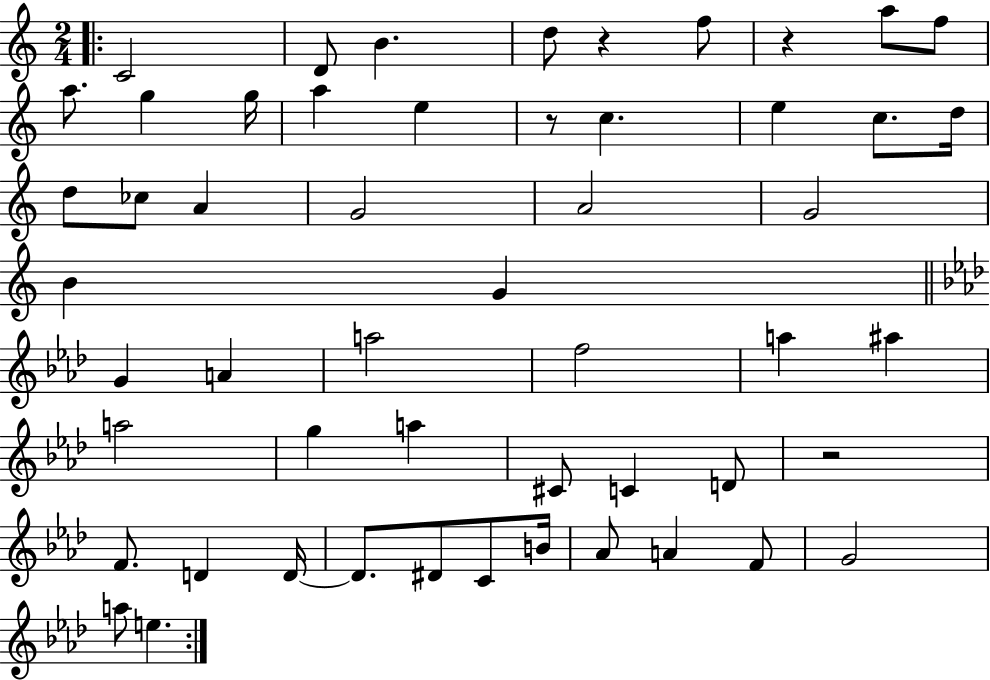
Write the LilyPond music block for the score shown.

{
  \clef treble
  \numericTimeSignature
  \time 2/4
  \key c \major
  \repeat volta 2 { \bar ".|:" c'2 | d'8 b'4. | d''8 r4 f''8 | r4 a''8 f''8 | \break a''8. g''4 g''16 | a''4 e''4 | r8 c''4. | e''4 c''8. d''16 | \break d''8 ces''8 a'4 | g'2 | a'2 | g'2 | \break b'4 g'4 | \bar "||" \break \key aes \major g'4 a'4 | a''2 | f''2 | a''4 ais''4 | \break a''2 | g''4 a''4 | cis'8 c'4 d'8 | r2 | \break f'8. d'4 d'16~ | d'8. dis'8 c'8 b'16 | aes'8 a'4 f'8 | g'2 | \break a''8 e''4. | }
}